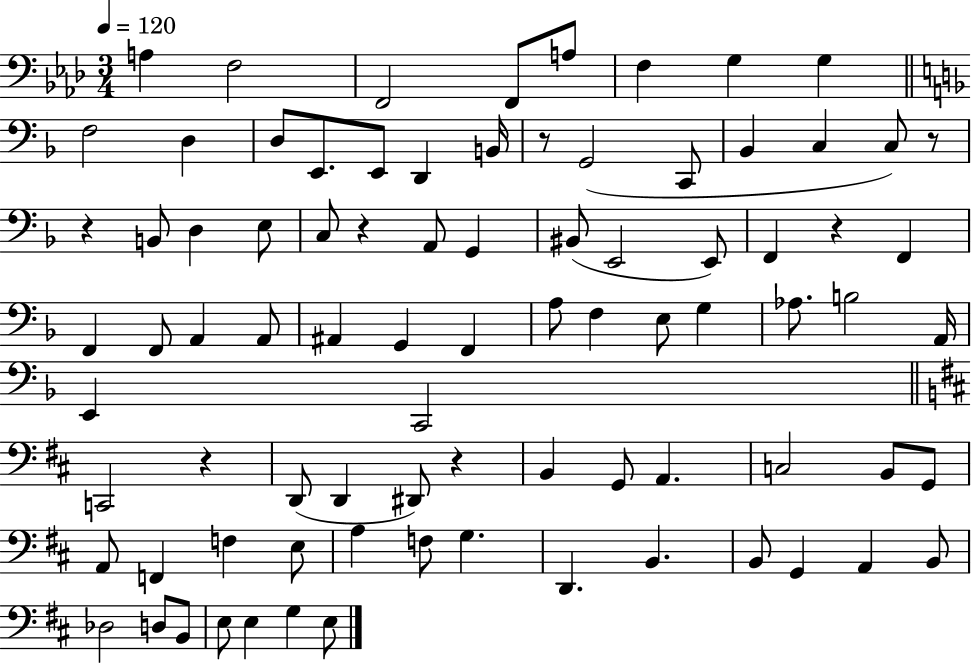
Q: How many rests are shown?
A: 7